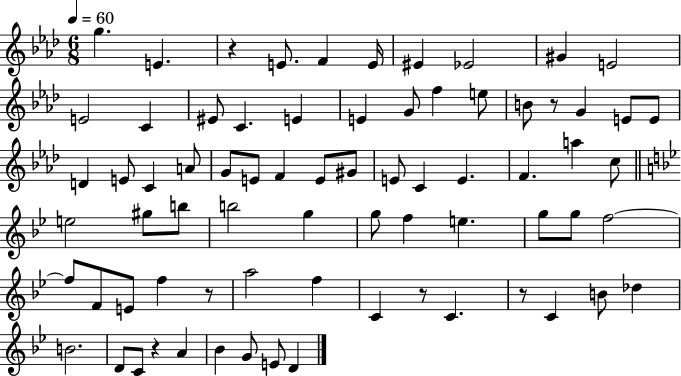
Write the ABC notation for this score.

X:1
T:
M:6/8
L:1/8
Q:1/4=60
K:Ab
g3 =E3 | z2 =E3/2 F2 =E/2 | ^E2 _E4 | ^G2 =E4 |
=E4 C2 | ^E C3 =E2 | =E2 G f2 =e | =B z G2 =E =E |
=D2 =E C2 =A | G =E F2 =E ^G | =E C2 =E3 | F3 =a2 c ||
K:Gm
=e4 ^g =b | =b4 g2 | g f2 =e3 | g g f4- |
f F =E f2 z | a4 f2 | C2 z C3 | z C2 =B _d2 |
=B6 | D C z2 A2 | B2 G =E D2 |]